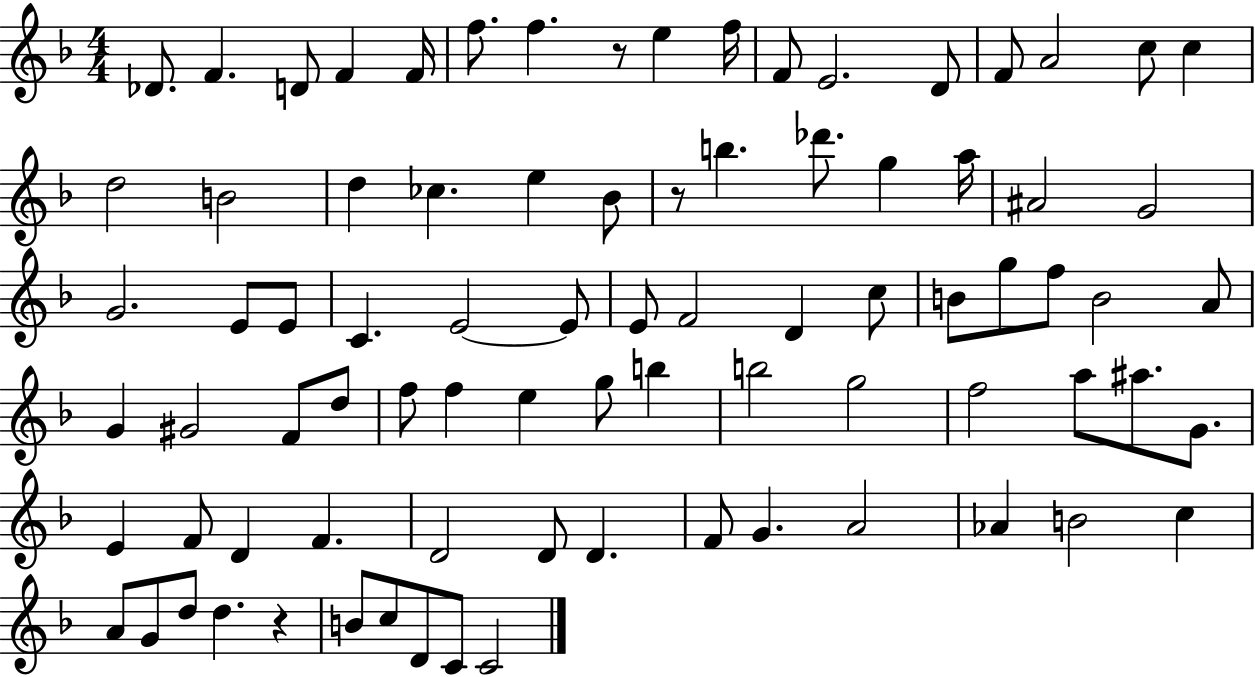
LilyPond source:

{
  \clef treble
  \numericTimeSignature
  \time 4/4
  \key f \major
  des'8. f'4. d'8 f'4 f'16 | f''8. f''4. r8 e''4 f''16 | f'8 e'2. d'8 | f'8 a'2 c''8 c''4 | \break d''2 b'2 | d''4 ces''4. e''4 bes'8 | r8 b''4. des'''8. g''4 a''16 | ais'2 g'2 | \break g'2. e'8 e'8 | c'4. e'2~ e'8 | e'8 f'2 d'4 c''8 | b'8 g''8 f''8 b'2 a'8 | \break g'4 gis'2 f'8 d''8 | f''8 f''4 e''4 g''8 b''4 | b''2 g''2 | f''2 a''8 ais''8. g'8. | \break e'4 f'8 d'4 f'4. | d'2 d'8 d'4. | f'8 g'4. a'2 | aes'4 b'2 c''4 | \break a'8 g'8 d''8 d''4. r4 | b'8 c''8 d'8 c'8 c'2 | \bar "|."
}